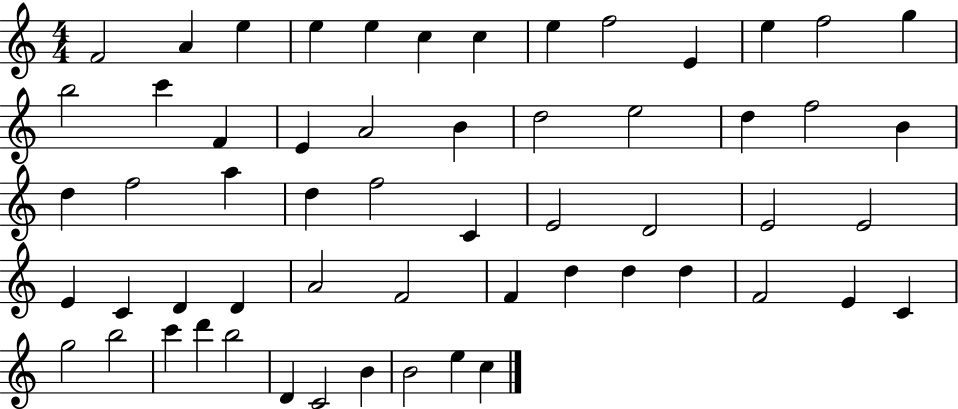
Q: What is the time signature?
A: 4/4